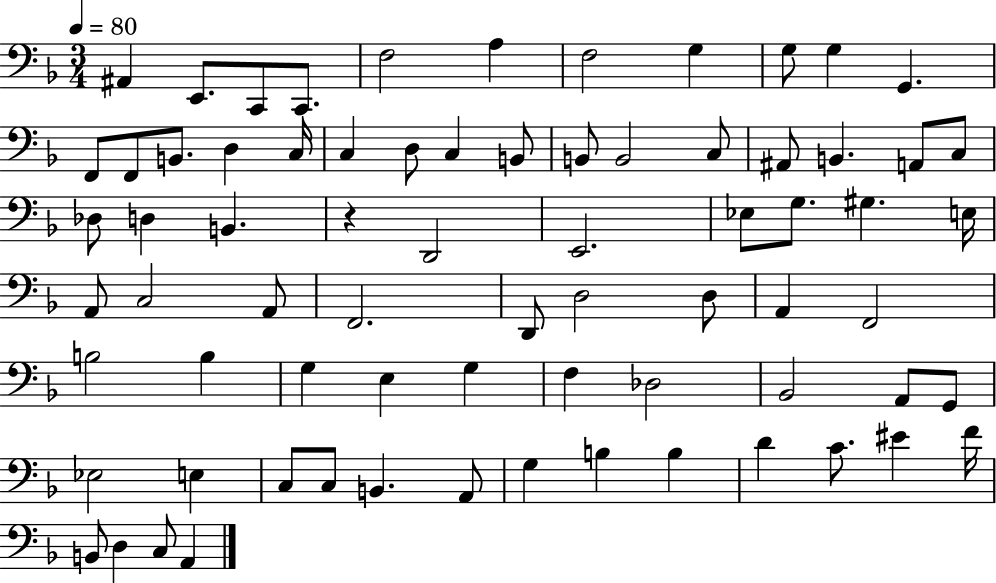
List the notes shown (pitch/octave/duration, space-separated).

A#2/q E2/e. C2/e C2/e. F3/h A3/q F3/h G3/q G3/e G3/q G2/q. F2/e F2/e B2/e. D3/q C3/s C3/q D3/e C3/q B2/e B2/e B2/h C3/e A#2/e B2/q. A2/e C3/e Db3/e D3/q B2/q. R/q D2/h E2/h. Eb3/e G3/e. G#3/q. E3/s A2/e C3/h A2/e F2/h. D2/e D3/h D3/e A2/q F2/h B3/h B3/q G3/q E3/q G3/q F3/q Db3/h Bb2/h A2/e G2/e Eb3/h E3/q C3/e C3/e B2/q. A2/e G3/q B3/q B3/q D4/q C4/e. E#4/q F4/s B2/e D3/q C3/e A2/q